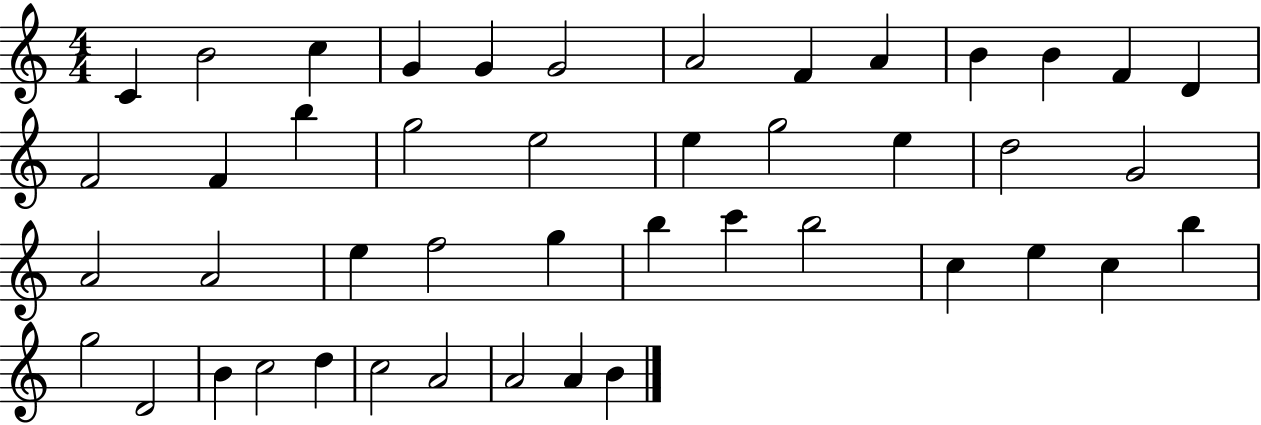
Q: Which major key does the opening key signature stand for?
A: C major